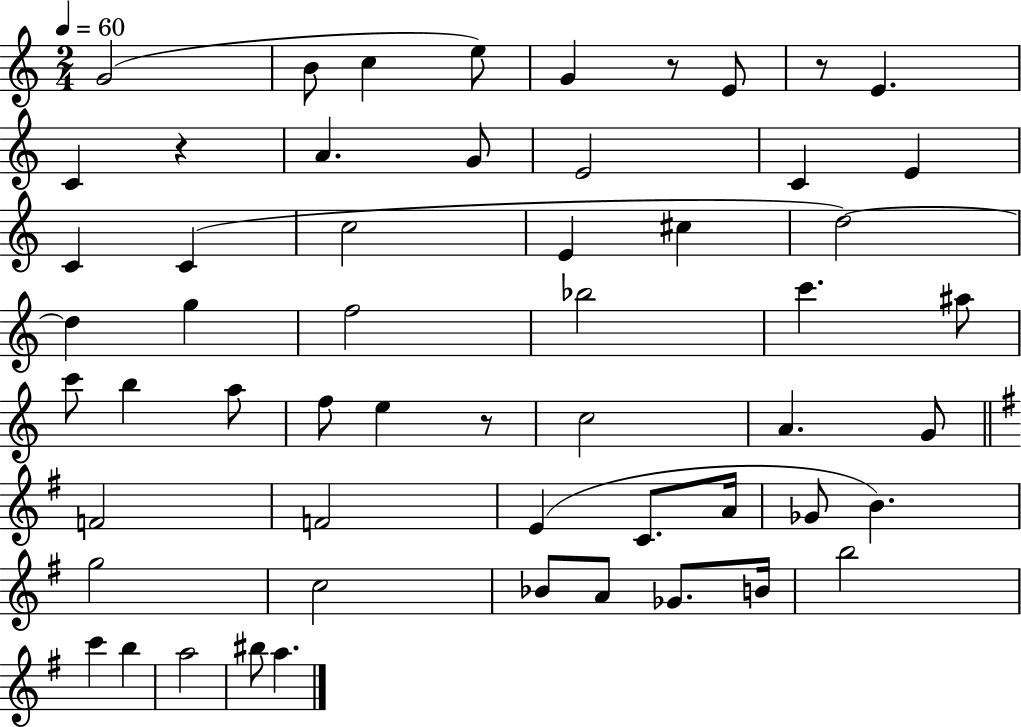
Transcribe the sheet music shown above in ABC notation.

X:1
T:
M:2/4
L:1/8
Q:1/4=60
K:C
(G4 | B c2 e) | G2 z E | z E3 |
C2 z2 | A3 G | E4 | C2 E2 |
C2 (C2 | c4 | E2 ^c2 | d4-) |
d2 g2 | f4 | _b4 | c'3 ^a |
c' b2 a | f e2 z | c4 | A3 G ||
K:Em
=F4 | =F4 | (E2 C3/2 A/2 | _G B3) |
g4 | c4 | _B A _G3/2 =B/2 | b4 |
c'2 b2 | a4 | ^b a3 |]